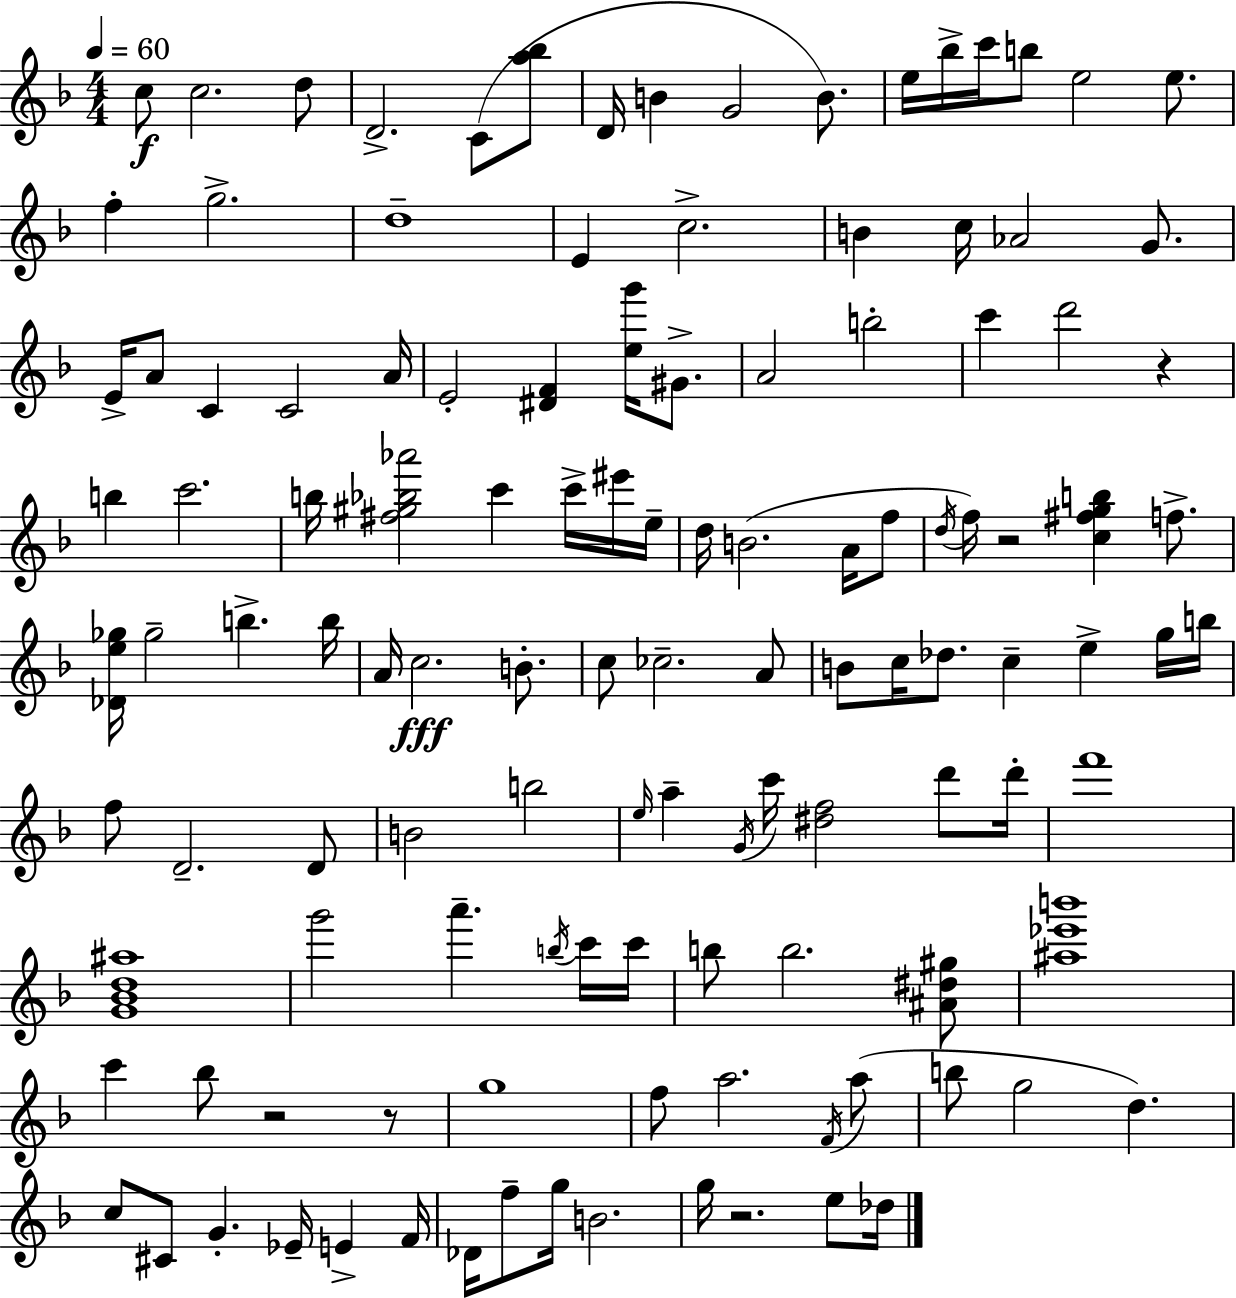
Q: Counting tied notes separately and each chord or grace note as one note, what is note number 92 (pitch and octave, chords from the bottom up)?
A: B5